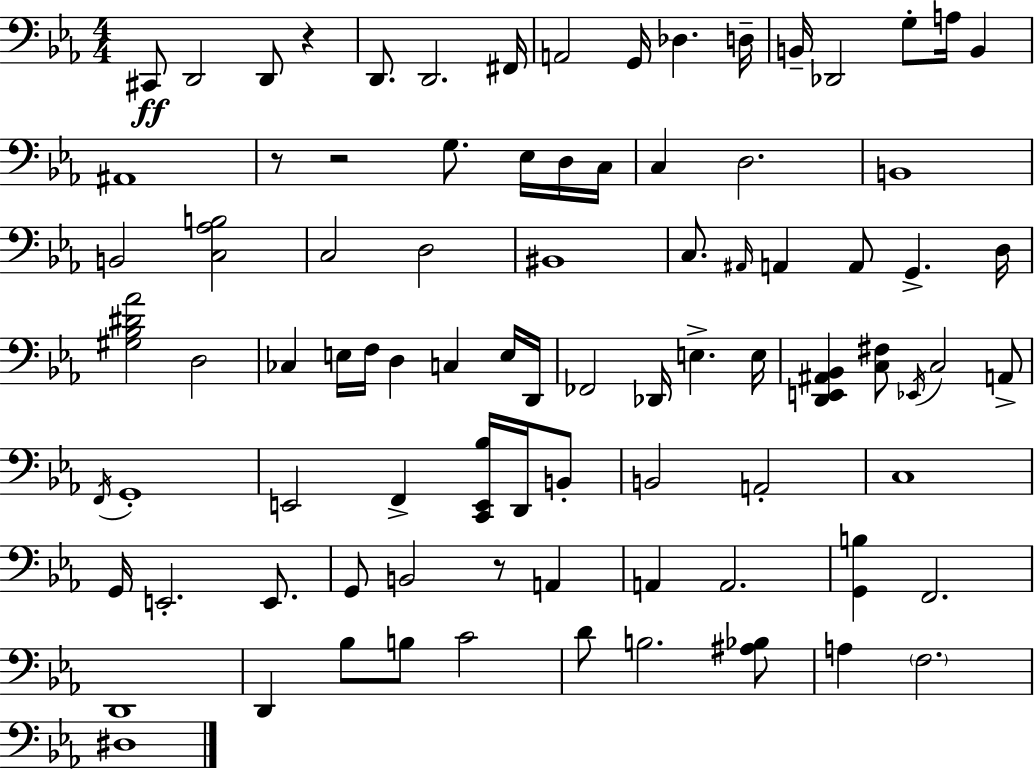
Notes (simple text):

C#2/e D2/h D2/e R/q D2/e. D2/h. F#2/s A2/h G2/s Db3/q. D3/s B2/s Db2/h G3/e A3/s B2/q A#2/w R/e R/h G3/e. Eb3/s D3/s C3/s C3/q D3/h. B2/w B2/h [C3,Ab3,B3]/h C3/h D3/h B#2/w C3/e. {A#2/s} A2/q A2/e G2/q. D3/s [G#3,Bb3,D#4,Ab4]/h D3/h Cb3/q E3/s F3/s D3/q C3/q E3/s D2/s Fb2/h Db2/s E3/q. E3/s [D2,E2,A#2,Bb2]/q [C3,F#3]/e {Eb2/s} C3/h A2/e {F2/s} G2/w E2/h F2/q [C2,E2,Bb3]/s D2/s B2/e B2/h A2/h C3/w G2/s E2/h. E2/e. G2/e B2/h R/e A2/q A2/q A2/h. [G2,B3]/q F2/h. D2/w D2/q Bb3/e B3/e C4/h D4/e B3/h. [A#3,Bb3]/e A3/q F3/h. D#3/w